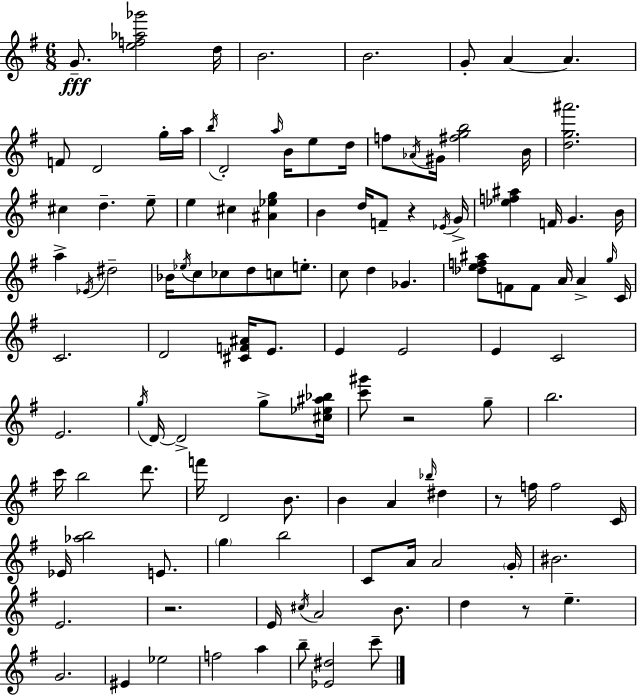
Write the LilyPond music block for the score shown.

{
  \clef treble
  \numericTimeSignature
  \time 6/8
  \key g \major
  g'8.--\fff <e'' f'' aes'' ges'''>2 d''16 | b'2. | b'2. | g'8-. a'4~ a'4. | \break f'8 d'2 g''16-. a''16 | \acciaccatura { b''16 } d'2-. \grace { a''16 } b'16 e''8 d''16 | f''8 \acciaccatura { aes'16 } gis'16 <fis'' g'' b''>2 b'16 | <d'' g'' ais'''>2. | \break cis''4 d''4.-- e''8-- | e''4 cis''4 <ais' ees'' g''>4 | b'4 d''16 f'8-- r4 \acciaccatura { ees'16 } g'16-> | <ees'' f'' ais''>4 f'16 g'4. b'16 | \break a''4-> \acciaccatura { ees'16 } dis''2-- | bes'16 \acciaccatura { ees''16 } c''8 ces''8 d''8 c''8 e''8.-. | c''8 d''4 ges'4. | <des'' e'' f'' ais''>8 f'8 f'8 a'16 a'4-> \grace { g''16 } c'16 | \break c'2. | d'2 <cis' f' ais'>16 e'8. | e'4 e'2 | e'4 c'2 | \break e'2. | \acciaccatura { g''16 } d'16~ d'2-> g''8-> <cis'' ees'' ais'' bes''>16 | <c''' gis'''>8 r2 g''8-- | b''2. | \break c'''16 b''2 d'''8. | f'''16 d'2 b'8. | b'4 a'4 \grace { bes''16 } dis''4 | r8 f''16 f''2 c'16 | \break ees'16 <aes'' b''>2 e'8. | \parenthesize g''4 b''2 | c'8 a'16 a'2 \parenthesize g'16-. | bis'2. | \break e'2. | r2. | e'16 \acciaccatura { cis''16 } a'2 b'8. | d''4 r8 e''4.-- | \break g'2. | eis'4 ees''2 | f''2 a''4 | b''8-- <ees' dis''>2 c'''8-- | \break \bar "|."
}